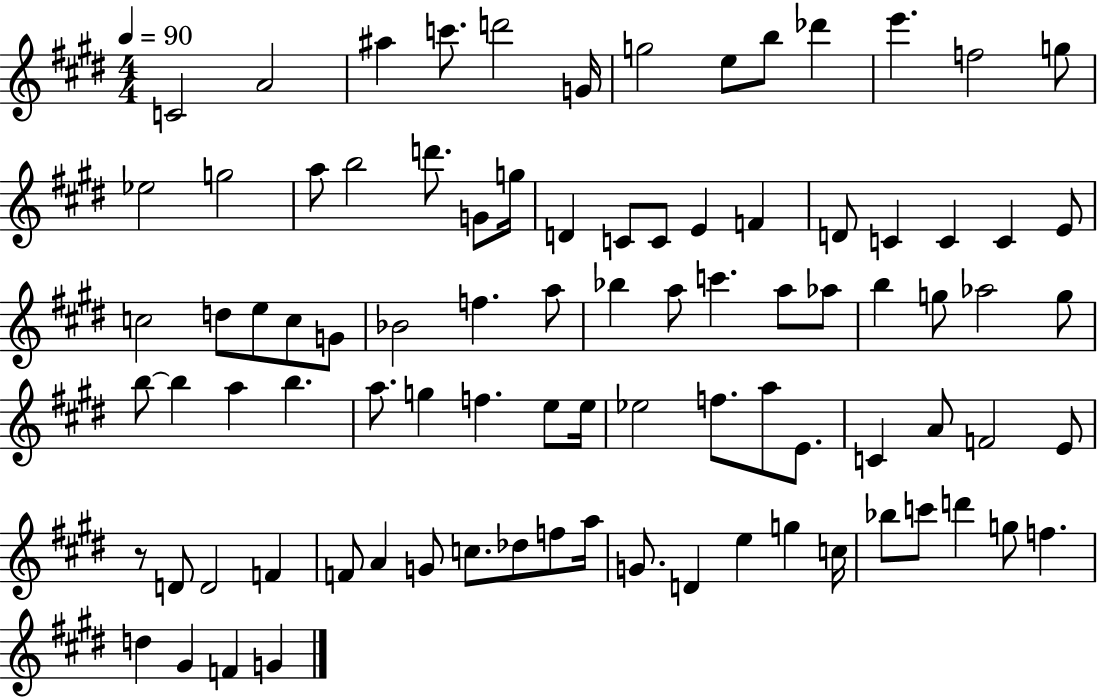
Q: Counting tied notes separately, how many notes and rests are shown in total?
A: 89